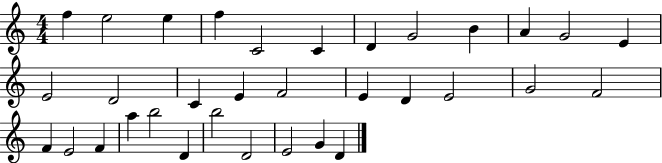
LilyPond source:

{
  \clef treble
  \numericTimeSignature
  \time 4/4
  \key c \major
  f''4 e''2 e''4 | f''4 c'2 c'4 | d'4 g'2 b'4 | a'4 g'2 e'4 | \break e'2 d'2 | c'4 e'4 f'2 | e'4 d'4 e'2 | g'2 f'2 | \break f'4 e'2 f'4 | a''4 b''2 d'4 | b''2 d'2 | e'2 g'4 d'4 | \break \bar "|."
}